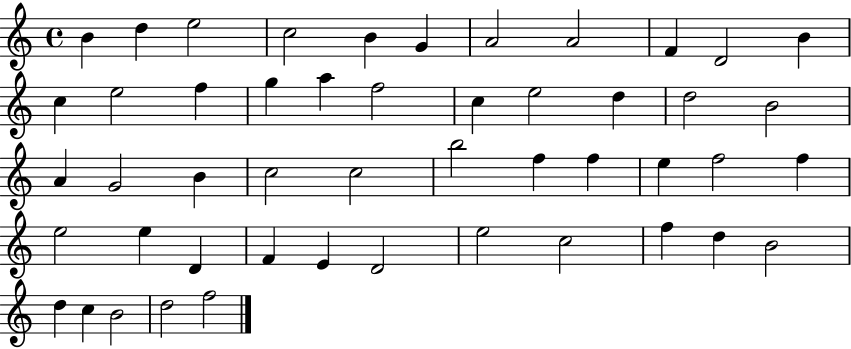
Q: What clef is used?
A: treble